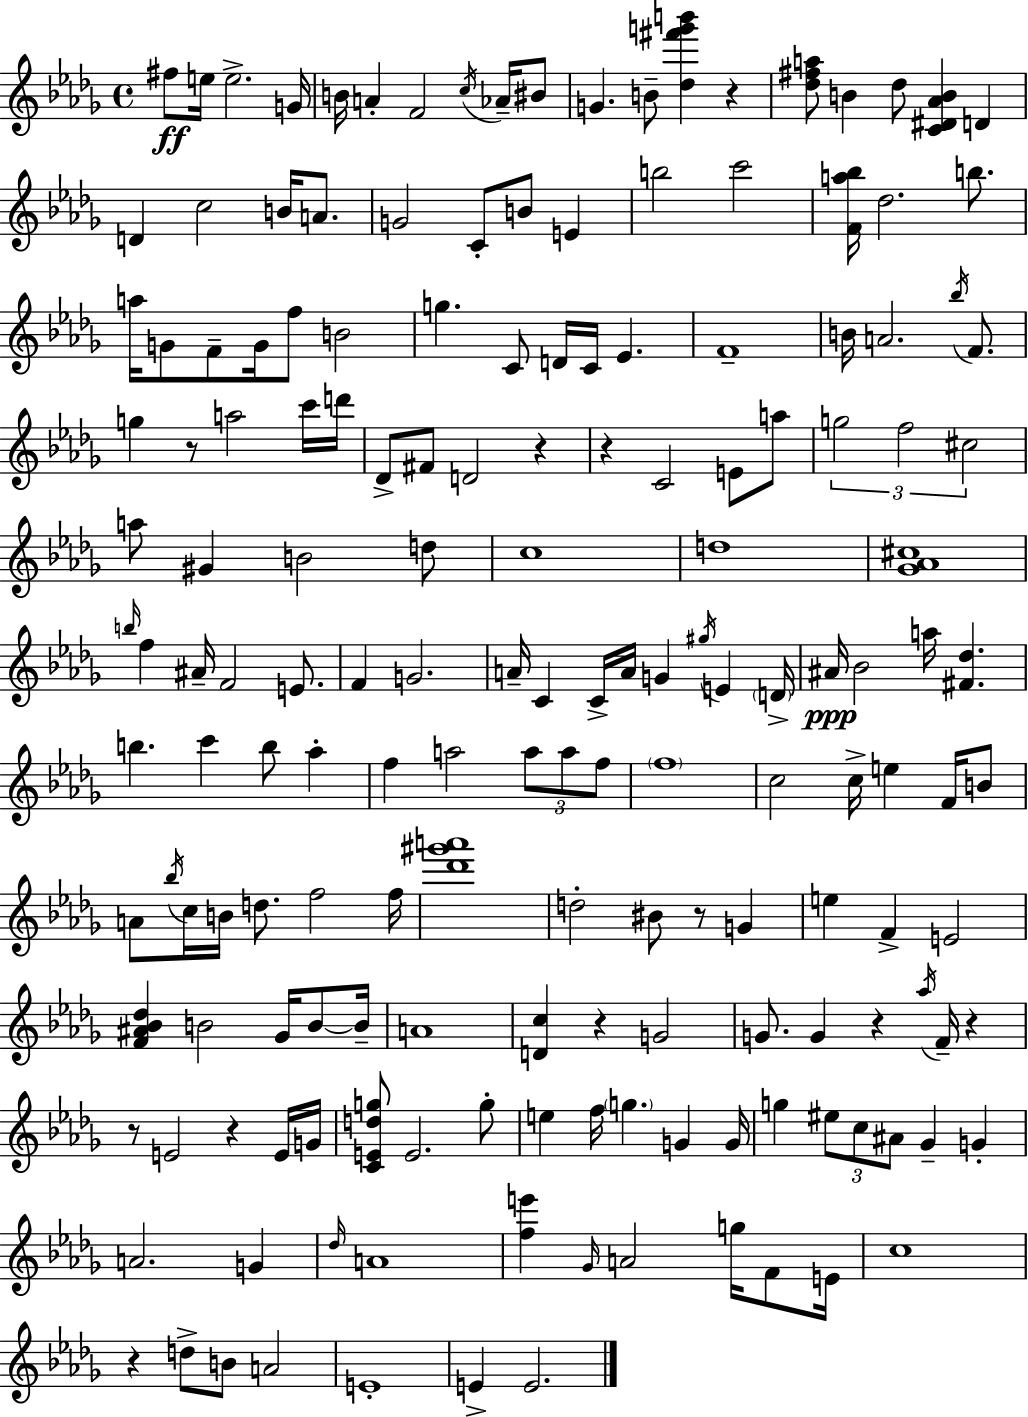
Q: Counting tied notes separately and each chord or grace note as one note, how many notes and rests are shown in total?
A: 172